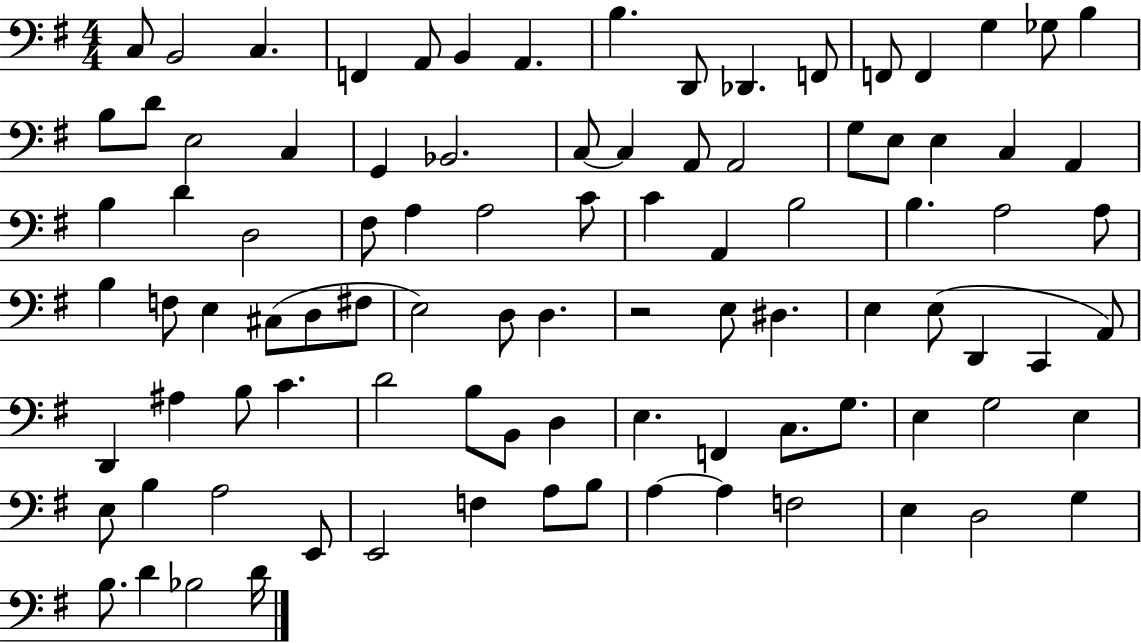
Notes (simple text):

C3/e B2/h C3/q. F2/q A2/e B2/q A2/q. B3/q. D2/e Db2/q. F2/e F2/e F2/q G3/q Gb3/e B3/q B3/e D4/e E3/h C3/q G2/q Bb2/h. C3/e C3/q A2/e A2/h G3/e E3/e E3/q C3/q A2/q B3/q D4/q D3/h F#3/e A3/q A3/h C4/e C4/q A2/q B3/h B3/q. A3/h A3/e B3/q F3/e E3/q C#3/e D3/e F#3/e E3/h D3/e D3/q. R/h E3/e D#3/q. E3/q E3/e D2/q C2/q A2/e D2/q A#3/q B3/e C4/q. D4/h B3/e B2/e D3/q E3/q. F2/q C3/e. G3/e. E3/q G3/h E3/q E3/e B3/q A3/h E2/e E2/h F3/q A3/e B3/e A3/q A3/q F3/h E3/q D3/h G3/q B3/e. D4/q Bb3/h D4/s